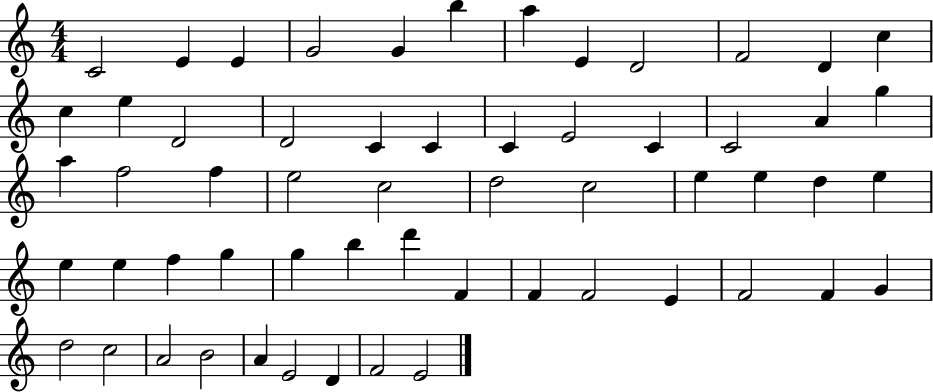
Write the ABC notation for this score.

X:1
T:
M:4/4
L:1/8
K:C
C4 E2 E2 | G4 G2 b2 | a2 E2 D4 | F4 D2 c2 |
c2 e2 D4 | D4 C2 C2 | C2 E4 C2 | C4 A2 g2 |
a2 f4 f2 | e4 c4 | d4 c4 | e2 e2 d2 e2 |
e2 e2 f2 g2 | g2 b2 d'2 F2 | F2 F4 E2 | F4 F2 G2 |
d4 c4 | A4 B4 | A2 E4 D2 | F4 E4 |]